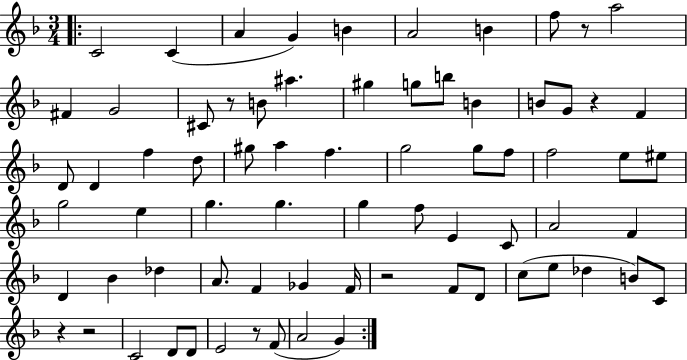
C4/h C4/q A4/q G4/q B4/q A4/h B4/q F5/e R/e A5/h F#4/q G4/h C#4/e R/e B4/e A#5/q. G#5/q G5/e B5/e B4/q B4/e G4/e R/q F4/q D4/e D4/q F5/q D5/e G#5/e A5/q F5/q. G5/h G5/e F5/e F5/h E5/e E#5/e G5/h E5/q G5/q. G5/q. G5/q F5/e E4/q C4/e A4/h F4/q D4/q Bb4/q Db5/q A4/e. F4/q Gb4/q F4/s R/h F4/e D4/e C5/e E5/e Db5/q B4/e C4/e R/q R/h C4/h D4/e D4/e E4/h R/e F4/e A4/h G4/q